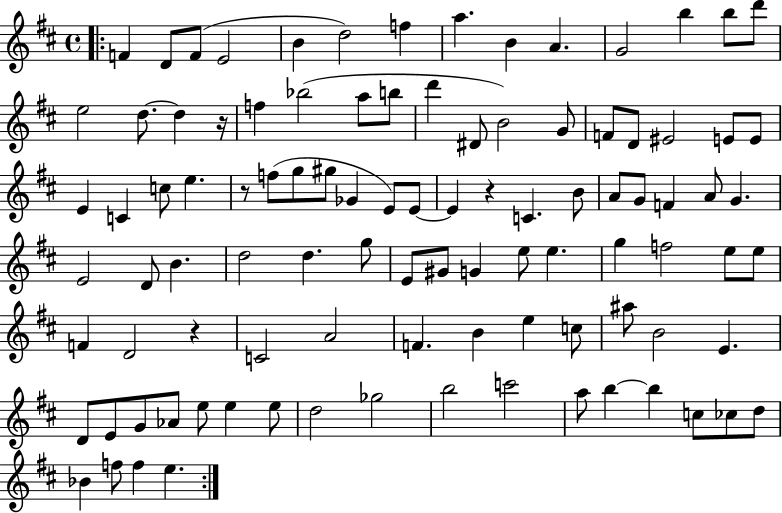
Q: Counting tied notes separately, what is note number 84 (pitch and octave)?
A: B5